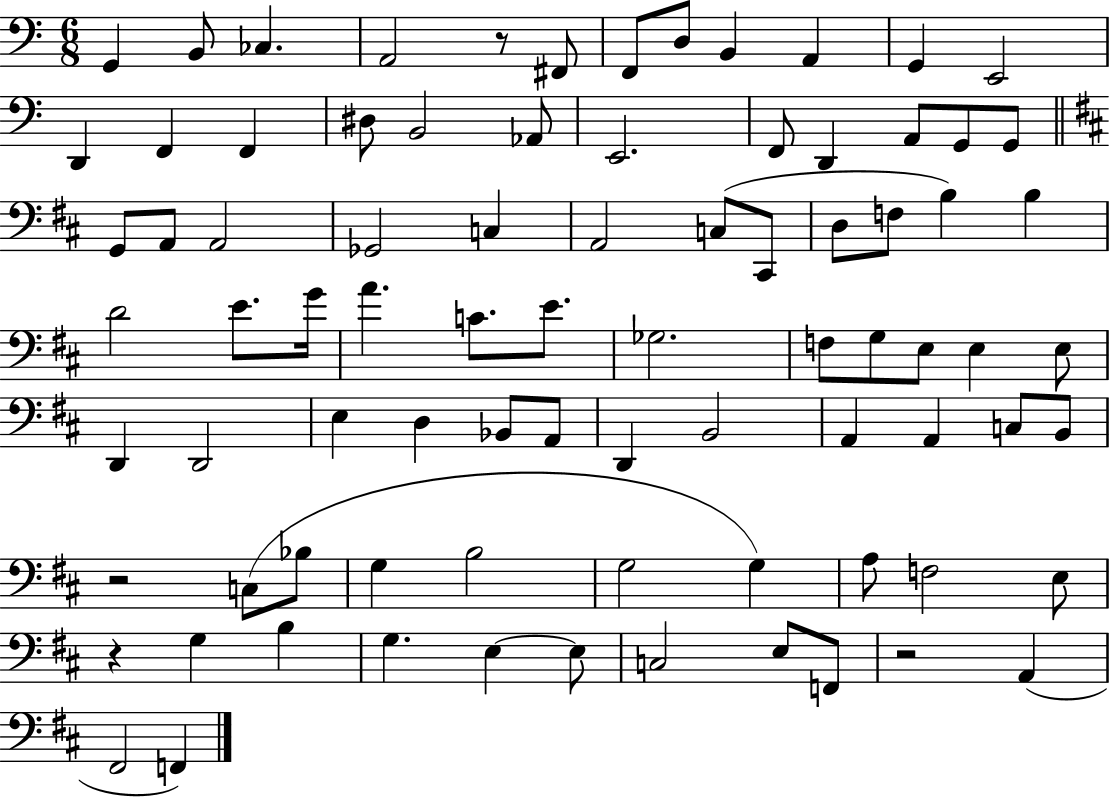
{
  \clef bass
  \numericTimeSignature
  \time 6/8
  \key c \major
  g,4 b,8 ces4. | a,2 r8 fis,8 | f,8 d8 b,4 a,4 | g,4 e,2 | \break d,4 f,4 f,4 | dis8 b,2 aes,8 | e,2. | f,8 d,4 a,8 g,8 g,8 | \break \bar "||" \break \key b \minor g,8 a,8 a,2 | ges,2 c4 | a,2 c8( cis,8 | d8 f8 b4) b4 | \break d'2 e'8. g'16 | a'4. c'8. e'8. | ges2. | f8 g8 e8 e4 e8 | \break d,4 d,2 | e4 d4 bes,8 a,8 | d,4 b,2 | a,4 a,4 c8 b,8 | \break r2 c8( bes8 | g4 b2 | g2 g4) | a8 f2 e8 | \break r4 g4 b4 | g4. e4~ e8 | c2 e8 f,8 | r2 a,4( | \break fis,2 f,4) | \bar "|."
}